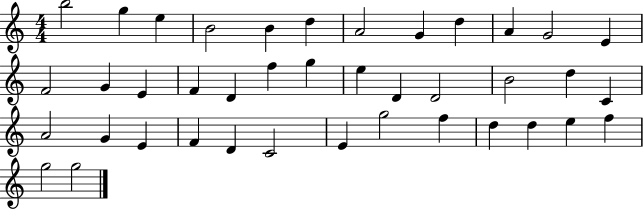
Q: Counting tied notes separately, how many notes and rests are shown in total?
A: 40